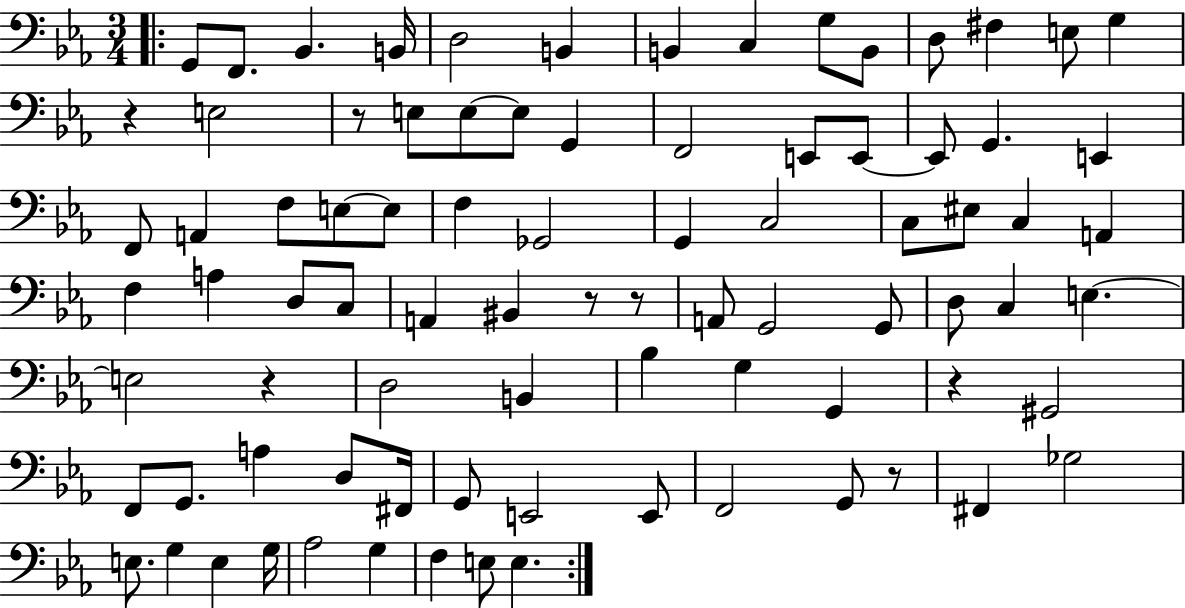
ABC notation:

X:1
T:
M:3/4
L:1/8
K:Eb clef=bass
|: G,, F,,3/2 B,,3 =B,,/2 | D,4 =B,,2 | =B,,2 C,2 G, =B,, | D, ^F,2 =E, G,2 |
z2 =E,4 | z =E, =E,- =E, G,,2 | F,,4 =E,, =E,,- | =E,, G,,3 =E,,2 |
F,, =A,,2 F, =E,- =E, | F,2 _G,,4 | G,,2 C,4 | C, ^E, C,2 =A,,2 |
F,2 =A,2 D, C, | =A,,2 ^B,,2 z z | =A,, G,,4 G,, | D, C,2 =E,3- |
=E,4 z2 | D,4 =B,,2 | B,2 G,2 G,,2 | z2 ^G,,4 |
F,, G,,3/2 =A,2 D, ^F,,/2 | G,, =E,,4 =E,, | F,,4 G,, z | ^F,,2 _G,4 |
=E,3/2 G,2 =E,2 G,/2 | A,4 G,2 | F,2 =E, =E,3 :|